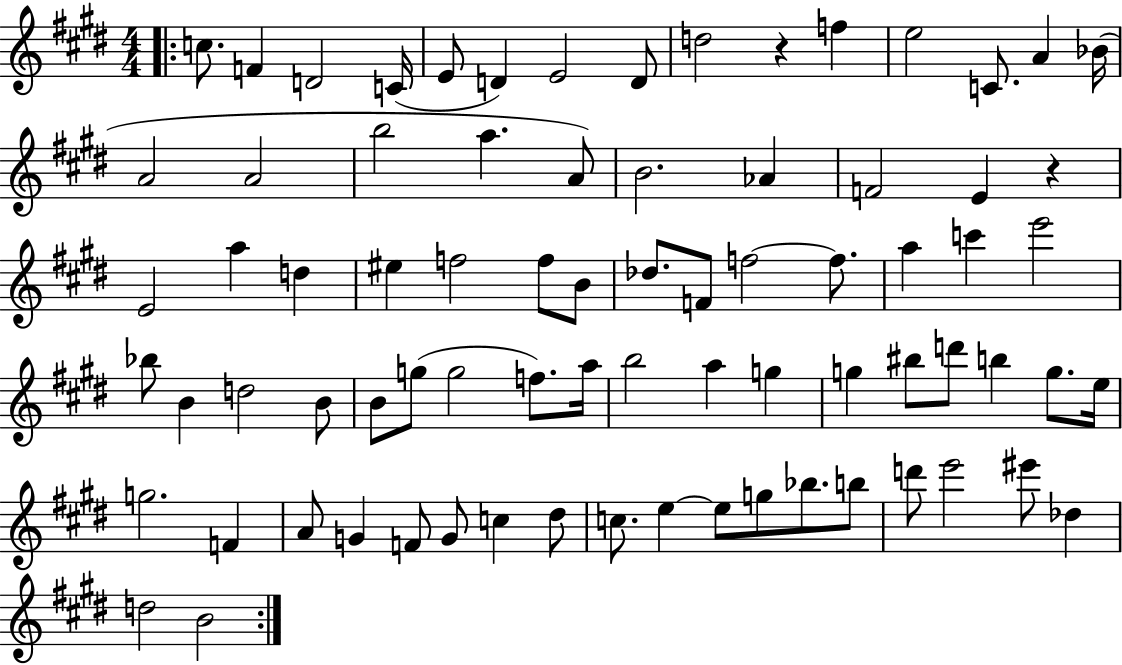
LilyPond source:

{
  \clef treble
  \numericTimeSignature
  \time 4/4
  \key e \major
  \repeat volta 2 { \bar ".|:" c''8. f'4 d'2 c'16( | e'8 d'4) e'2 d'8 | d''2 r4 f''4 | e''2 c'8. a'4 bes'16( | \break a'2 a'2 | b''2 a''4. a'8) | b'2. aes'4 | f'2 e'4 r4 | \break e'2 a''4 d''4 | eis''4 f''2 f''8 b'8 | des''8. f'8 f''2~ f''8. | a''4 c'''4 e'''2 | \break bes''8 b'4 d''2 b'8 | b'8 g''8( g''2 f''8.) a''16 | b''2 a''4 g''4 | g''4 bis''8 d'''8 b''4 g''8. e''16 | \break g''2. f'4 | a'8 g'4 f'8 g'8 c''4 dis''8 | c''8. e''4~ e''8 g''8 bes''8. b''8 | d'''8 e'''2 eis'''8 des''4 | \break d''2 b'2 | }
}